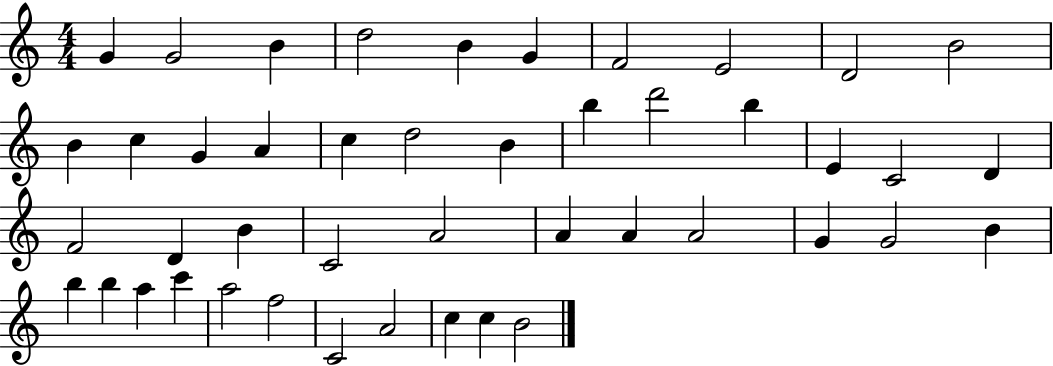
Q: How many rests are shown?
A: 0